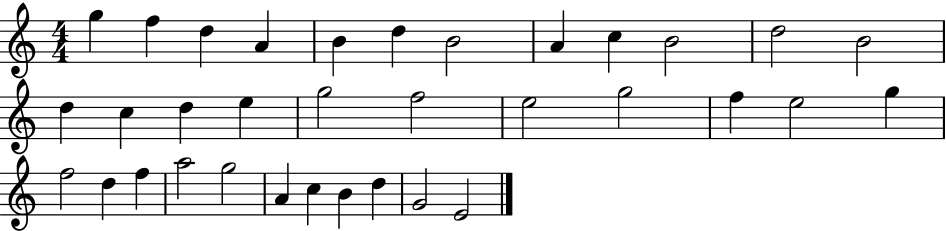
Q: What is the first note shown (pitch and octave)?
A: G5